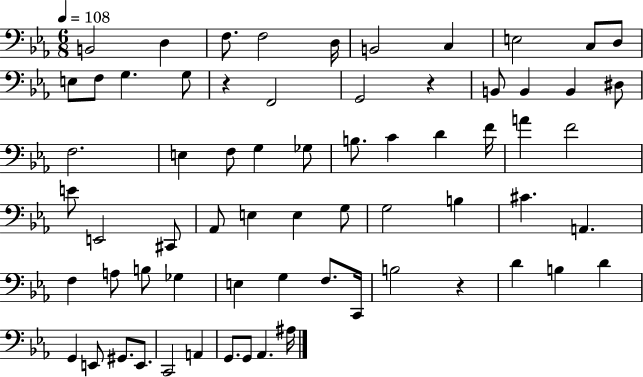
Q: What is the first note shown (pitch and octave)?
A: B2